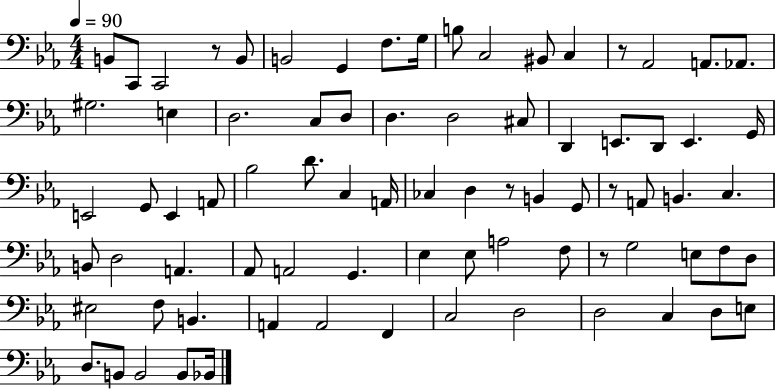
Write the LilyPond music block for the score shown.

{
  \clef bass
  \numericTimeSignature
  \time 4/4
  \key ees \major
  \tempo 4 = 90
  b,8 c,8 c,2 r8 b,8 | b,2 g,4 f8. g16 | b8 c2 bis,8 c4 | r8 aes,2 a,8. aes,8. | \break gis2. e4 | d2. c8 d8 | d4. d2 cis8 | d,4 e,8. d,8 e,4. g,16 | \break e,2 g,8 e,4 a,8 | bes2 d'8. c4 a,16 | ces4 d4 r8 b,4 g,8 | r8 a,8 b,4. c4. | \break b,8 d2 a,4. | aes,8 a,2 g,4. | ees4 ees8 a2 f8 | r8 g2 e8 f8 d8 | \break eis2 f8 b,4. | a,4 a,2 f,4 | c2 d2 | d2 c4 d8 e8 | \break d8. b,8 b,2 b,8 bes,16 | \bar "|."
}